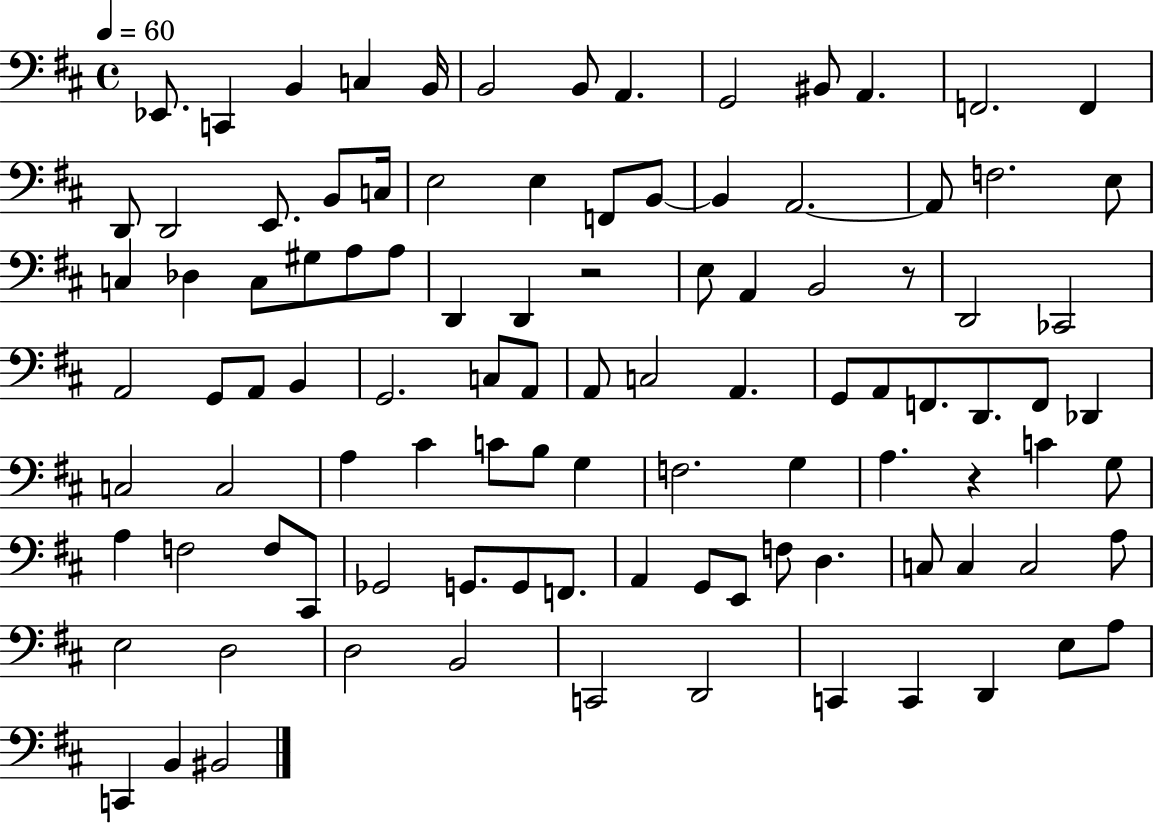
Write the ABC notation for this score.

X:1
T:
M:C
L:1/8
Q:1/4=60
K:D clef=bass
_E,,3/2 =C,,2 B,,2 =C,2 B,,/2 | B,,4 B,, A,,3 | G,,4 ^B,, A,,3 | =F,,6 =F,,2 |
D,, D,,4 E,,3/2 B,, =C,/2 | E,4 E,2 =F,, B,,- | B,,2 A,,6- | A,, =F,6 E, |
=C,2 _D,2 =C, ^G, A, A, | D,,2 D,,2 z4 | E, A,,2 B,,4 z | D,,4 _C,,4 |
A,,4 G,, A,, B,,2 | G,,6 =C, A,, | A,, =C,4 A,,3 | G,, A,, =F,,3/2 D,,3/2 =F,, _D,,2 |
=C,4 =C,4 | A,2 C2 =C B, G,2 | =F,6 G,2 | A,3 z2 =C2 G, |
A,2 =F,4 =F, C,, | _G,,4 =G,,3/2 =G,, =F,,3/2 | A,,2 G,, E,, =F, D,3 | =C, =C,2 =C,4 A, |
E,4 D,4 | D,4 B,,4 | =C,,4 D,,4 | =C,,2 =C,,2 D,,2 E, A, |
=C,,2 B,,2 ^B,,4 |]